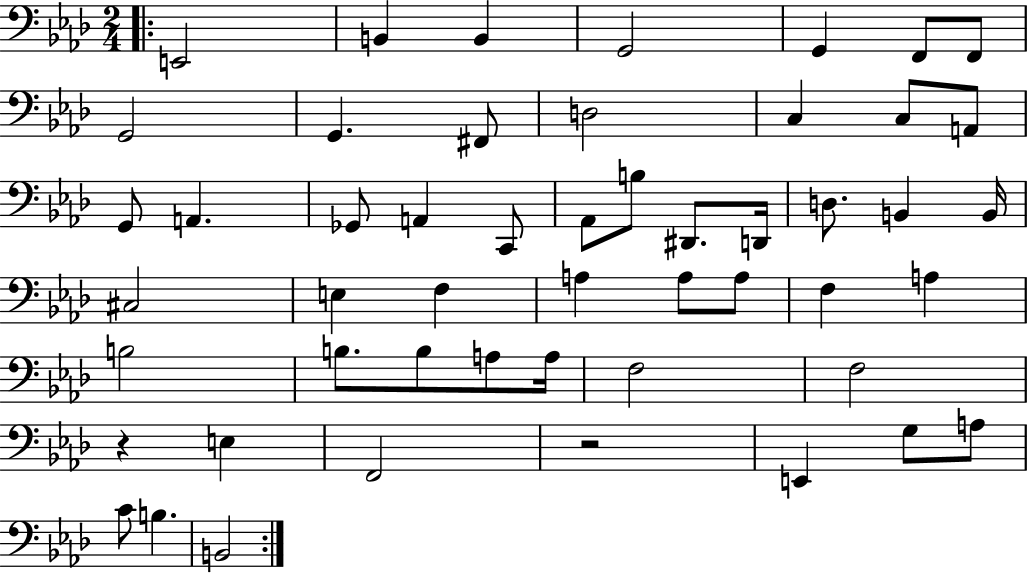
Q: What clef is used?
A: bass